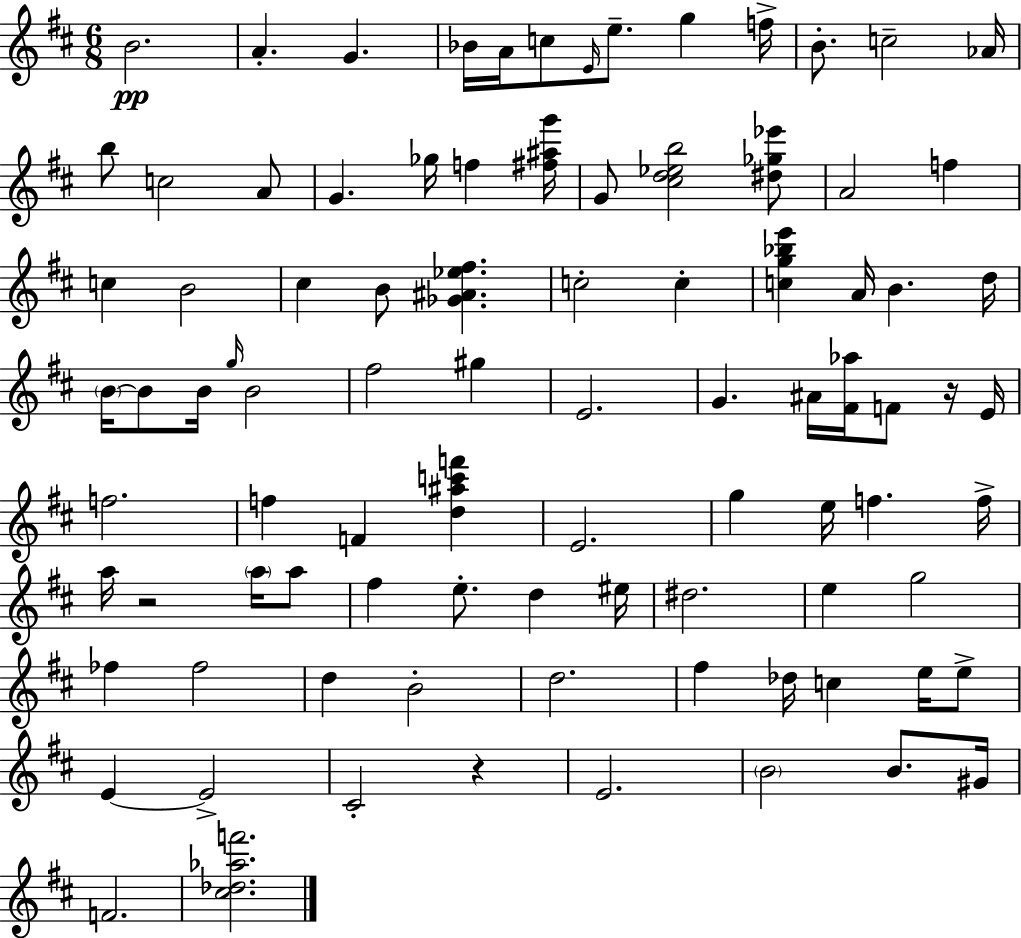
{
  \clef treble
  \numericTimeSignature
  \time 6/8
  \key d \major
  b'2.\pp | a'4.-. g'4. | bes'16 a'16 c''8 \grace { e'16 } e''8.-- g''4 f''16-> | b'8.-. c''2-- aes'16 | \break b''8 c''2 a'8 | g'4. ges''16 f''4 <fis'' ais'' g'''>16 | g'8 <cis'' d'' ees'' b''>2 <dis'' ges'' ees'''>8 | a'2 f''4 | \break c''4 b'2 | cis''4 b'8 <ges' ais' ees'' fis''>4. | c''2-. c''4-. | <c'' g'' bes'' e'''>4 a'16 b'4. d''16 | \break \parenthesize b'16~ b'8 b'16 \grace { g''16 } b'2 | fis''2 gis''4 | e'2. | g'4. ais'16 <fis' aes''>16 f'8 r16 e'16 | \break f''2. | f''4 f'4 <d'' ais'' c''' f'''>4 | e'2. | g''4 e''16 f''4. f''16-> | \break a''16 r2 \parenthesize a''16 a''8 | fis''4 e''8.-. d''4 eis''16 | dis''2. | e''4 g''2 | \break fes''4 fes''2 | d''4 b'2-. | d''2. | fis''4 des''16 c''4 e''16 e''8-> | \break e'4~ e'2-> | cis'2-. r4 | e'2. | \parenthesize b'2 b'8. gis'16 | \break f'2. | <cis'' des'' aes'' f'''>2. | \bar "|."
}